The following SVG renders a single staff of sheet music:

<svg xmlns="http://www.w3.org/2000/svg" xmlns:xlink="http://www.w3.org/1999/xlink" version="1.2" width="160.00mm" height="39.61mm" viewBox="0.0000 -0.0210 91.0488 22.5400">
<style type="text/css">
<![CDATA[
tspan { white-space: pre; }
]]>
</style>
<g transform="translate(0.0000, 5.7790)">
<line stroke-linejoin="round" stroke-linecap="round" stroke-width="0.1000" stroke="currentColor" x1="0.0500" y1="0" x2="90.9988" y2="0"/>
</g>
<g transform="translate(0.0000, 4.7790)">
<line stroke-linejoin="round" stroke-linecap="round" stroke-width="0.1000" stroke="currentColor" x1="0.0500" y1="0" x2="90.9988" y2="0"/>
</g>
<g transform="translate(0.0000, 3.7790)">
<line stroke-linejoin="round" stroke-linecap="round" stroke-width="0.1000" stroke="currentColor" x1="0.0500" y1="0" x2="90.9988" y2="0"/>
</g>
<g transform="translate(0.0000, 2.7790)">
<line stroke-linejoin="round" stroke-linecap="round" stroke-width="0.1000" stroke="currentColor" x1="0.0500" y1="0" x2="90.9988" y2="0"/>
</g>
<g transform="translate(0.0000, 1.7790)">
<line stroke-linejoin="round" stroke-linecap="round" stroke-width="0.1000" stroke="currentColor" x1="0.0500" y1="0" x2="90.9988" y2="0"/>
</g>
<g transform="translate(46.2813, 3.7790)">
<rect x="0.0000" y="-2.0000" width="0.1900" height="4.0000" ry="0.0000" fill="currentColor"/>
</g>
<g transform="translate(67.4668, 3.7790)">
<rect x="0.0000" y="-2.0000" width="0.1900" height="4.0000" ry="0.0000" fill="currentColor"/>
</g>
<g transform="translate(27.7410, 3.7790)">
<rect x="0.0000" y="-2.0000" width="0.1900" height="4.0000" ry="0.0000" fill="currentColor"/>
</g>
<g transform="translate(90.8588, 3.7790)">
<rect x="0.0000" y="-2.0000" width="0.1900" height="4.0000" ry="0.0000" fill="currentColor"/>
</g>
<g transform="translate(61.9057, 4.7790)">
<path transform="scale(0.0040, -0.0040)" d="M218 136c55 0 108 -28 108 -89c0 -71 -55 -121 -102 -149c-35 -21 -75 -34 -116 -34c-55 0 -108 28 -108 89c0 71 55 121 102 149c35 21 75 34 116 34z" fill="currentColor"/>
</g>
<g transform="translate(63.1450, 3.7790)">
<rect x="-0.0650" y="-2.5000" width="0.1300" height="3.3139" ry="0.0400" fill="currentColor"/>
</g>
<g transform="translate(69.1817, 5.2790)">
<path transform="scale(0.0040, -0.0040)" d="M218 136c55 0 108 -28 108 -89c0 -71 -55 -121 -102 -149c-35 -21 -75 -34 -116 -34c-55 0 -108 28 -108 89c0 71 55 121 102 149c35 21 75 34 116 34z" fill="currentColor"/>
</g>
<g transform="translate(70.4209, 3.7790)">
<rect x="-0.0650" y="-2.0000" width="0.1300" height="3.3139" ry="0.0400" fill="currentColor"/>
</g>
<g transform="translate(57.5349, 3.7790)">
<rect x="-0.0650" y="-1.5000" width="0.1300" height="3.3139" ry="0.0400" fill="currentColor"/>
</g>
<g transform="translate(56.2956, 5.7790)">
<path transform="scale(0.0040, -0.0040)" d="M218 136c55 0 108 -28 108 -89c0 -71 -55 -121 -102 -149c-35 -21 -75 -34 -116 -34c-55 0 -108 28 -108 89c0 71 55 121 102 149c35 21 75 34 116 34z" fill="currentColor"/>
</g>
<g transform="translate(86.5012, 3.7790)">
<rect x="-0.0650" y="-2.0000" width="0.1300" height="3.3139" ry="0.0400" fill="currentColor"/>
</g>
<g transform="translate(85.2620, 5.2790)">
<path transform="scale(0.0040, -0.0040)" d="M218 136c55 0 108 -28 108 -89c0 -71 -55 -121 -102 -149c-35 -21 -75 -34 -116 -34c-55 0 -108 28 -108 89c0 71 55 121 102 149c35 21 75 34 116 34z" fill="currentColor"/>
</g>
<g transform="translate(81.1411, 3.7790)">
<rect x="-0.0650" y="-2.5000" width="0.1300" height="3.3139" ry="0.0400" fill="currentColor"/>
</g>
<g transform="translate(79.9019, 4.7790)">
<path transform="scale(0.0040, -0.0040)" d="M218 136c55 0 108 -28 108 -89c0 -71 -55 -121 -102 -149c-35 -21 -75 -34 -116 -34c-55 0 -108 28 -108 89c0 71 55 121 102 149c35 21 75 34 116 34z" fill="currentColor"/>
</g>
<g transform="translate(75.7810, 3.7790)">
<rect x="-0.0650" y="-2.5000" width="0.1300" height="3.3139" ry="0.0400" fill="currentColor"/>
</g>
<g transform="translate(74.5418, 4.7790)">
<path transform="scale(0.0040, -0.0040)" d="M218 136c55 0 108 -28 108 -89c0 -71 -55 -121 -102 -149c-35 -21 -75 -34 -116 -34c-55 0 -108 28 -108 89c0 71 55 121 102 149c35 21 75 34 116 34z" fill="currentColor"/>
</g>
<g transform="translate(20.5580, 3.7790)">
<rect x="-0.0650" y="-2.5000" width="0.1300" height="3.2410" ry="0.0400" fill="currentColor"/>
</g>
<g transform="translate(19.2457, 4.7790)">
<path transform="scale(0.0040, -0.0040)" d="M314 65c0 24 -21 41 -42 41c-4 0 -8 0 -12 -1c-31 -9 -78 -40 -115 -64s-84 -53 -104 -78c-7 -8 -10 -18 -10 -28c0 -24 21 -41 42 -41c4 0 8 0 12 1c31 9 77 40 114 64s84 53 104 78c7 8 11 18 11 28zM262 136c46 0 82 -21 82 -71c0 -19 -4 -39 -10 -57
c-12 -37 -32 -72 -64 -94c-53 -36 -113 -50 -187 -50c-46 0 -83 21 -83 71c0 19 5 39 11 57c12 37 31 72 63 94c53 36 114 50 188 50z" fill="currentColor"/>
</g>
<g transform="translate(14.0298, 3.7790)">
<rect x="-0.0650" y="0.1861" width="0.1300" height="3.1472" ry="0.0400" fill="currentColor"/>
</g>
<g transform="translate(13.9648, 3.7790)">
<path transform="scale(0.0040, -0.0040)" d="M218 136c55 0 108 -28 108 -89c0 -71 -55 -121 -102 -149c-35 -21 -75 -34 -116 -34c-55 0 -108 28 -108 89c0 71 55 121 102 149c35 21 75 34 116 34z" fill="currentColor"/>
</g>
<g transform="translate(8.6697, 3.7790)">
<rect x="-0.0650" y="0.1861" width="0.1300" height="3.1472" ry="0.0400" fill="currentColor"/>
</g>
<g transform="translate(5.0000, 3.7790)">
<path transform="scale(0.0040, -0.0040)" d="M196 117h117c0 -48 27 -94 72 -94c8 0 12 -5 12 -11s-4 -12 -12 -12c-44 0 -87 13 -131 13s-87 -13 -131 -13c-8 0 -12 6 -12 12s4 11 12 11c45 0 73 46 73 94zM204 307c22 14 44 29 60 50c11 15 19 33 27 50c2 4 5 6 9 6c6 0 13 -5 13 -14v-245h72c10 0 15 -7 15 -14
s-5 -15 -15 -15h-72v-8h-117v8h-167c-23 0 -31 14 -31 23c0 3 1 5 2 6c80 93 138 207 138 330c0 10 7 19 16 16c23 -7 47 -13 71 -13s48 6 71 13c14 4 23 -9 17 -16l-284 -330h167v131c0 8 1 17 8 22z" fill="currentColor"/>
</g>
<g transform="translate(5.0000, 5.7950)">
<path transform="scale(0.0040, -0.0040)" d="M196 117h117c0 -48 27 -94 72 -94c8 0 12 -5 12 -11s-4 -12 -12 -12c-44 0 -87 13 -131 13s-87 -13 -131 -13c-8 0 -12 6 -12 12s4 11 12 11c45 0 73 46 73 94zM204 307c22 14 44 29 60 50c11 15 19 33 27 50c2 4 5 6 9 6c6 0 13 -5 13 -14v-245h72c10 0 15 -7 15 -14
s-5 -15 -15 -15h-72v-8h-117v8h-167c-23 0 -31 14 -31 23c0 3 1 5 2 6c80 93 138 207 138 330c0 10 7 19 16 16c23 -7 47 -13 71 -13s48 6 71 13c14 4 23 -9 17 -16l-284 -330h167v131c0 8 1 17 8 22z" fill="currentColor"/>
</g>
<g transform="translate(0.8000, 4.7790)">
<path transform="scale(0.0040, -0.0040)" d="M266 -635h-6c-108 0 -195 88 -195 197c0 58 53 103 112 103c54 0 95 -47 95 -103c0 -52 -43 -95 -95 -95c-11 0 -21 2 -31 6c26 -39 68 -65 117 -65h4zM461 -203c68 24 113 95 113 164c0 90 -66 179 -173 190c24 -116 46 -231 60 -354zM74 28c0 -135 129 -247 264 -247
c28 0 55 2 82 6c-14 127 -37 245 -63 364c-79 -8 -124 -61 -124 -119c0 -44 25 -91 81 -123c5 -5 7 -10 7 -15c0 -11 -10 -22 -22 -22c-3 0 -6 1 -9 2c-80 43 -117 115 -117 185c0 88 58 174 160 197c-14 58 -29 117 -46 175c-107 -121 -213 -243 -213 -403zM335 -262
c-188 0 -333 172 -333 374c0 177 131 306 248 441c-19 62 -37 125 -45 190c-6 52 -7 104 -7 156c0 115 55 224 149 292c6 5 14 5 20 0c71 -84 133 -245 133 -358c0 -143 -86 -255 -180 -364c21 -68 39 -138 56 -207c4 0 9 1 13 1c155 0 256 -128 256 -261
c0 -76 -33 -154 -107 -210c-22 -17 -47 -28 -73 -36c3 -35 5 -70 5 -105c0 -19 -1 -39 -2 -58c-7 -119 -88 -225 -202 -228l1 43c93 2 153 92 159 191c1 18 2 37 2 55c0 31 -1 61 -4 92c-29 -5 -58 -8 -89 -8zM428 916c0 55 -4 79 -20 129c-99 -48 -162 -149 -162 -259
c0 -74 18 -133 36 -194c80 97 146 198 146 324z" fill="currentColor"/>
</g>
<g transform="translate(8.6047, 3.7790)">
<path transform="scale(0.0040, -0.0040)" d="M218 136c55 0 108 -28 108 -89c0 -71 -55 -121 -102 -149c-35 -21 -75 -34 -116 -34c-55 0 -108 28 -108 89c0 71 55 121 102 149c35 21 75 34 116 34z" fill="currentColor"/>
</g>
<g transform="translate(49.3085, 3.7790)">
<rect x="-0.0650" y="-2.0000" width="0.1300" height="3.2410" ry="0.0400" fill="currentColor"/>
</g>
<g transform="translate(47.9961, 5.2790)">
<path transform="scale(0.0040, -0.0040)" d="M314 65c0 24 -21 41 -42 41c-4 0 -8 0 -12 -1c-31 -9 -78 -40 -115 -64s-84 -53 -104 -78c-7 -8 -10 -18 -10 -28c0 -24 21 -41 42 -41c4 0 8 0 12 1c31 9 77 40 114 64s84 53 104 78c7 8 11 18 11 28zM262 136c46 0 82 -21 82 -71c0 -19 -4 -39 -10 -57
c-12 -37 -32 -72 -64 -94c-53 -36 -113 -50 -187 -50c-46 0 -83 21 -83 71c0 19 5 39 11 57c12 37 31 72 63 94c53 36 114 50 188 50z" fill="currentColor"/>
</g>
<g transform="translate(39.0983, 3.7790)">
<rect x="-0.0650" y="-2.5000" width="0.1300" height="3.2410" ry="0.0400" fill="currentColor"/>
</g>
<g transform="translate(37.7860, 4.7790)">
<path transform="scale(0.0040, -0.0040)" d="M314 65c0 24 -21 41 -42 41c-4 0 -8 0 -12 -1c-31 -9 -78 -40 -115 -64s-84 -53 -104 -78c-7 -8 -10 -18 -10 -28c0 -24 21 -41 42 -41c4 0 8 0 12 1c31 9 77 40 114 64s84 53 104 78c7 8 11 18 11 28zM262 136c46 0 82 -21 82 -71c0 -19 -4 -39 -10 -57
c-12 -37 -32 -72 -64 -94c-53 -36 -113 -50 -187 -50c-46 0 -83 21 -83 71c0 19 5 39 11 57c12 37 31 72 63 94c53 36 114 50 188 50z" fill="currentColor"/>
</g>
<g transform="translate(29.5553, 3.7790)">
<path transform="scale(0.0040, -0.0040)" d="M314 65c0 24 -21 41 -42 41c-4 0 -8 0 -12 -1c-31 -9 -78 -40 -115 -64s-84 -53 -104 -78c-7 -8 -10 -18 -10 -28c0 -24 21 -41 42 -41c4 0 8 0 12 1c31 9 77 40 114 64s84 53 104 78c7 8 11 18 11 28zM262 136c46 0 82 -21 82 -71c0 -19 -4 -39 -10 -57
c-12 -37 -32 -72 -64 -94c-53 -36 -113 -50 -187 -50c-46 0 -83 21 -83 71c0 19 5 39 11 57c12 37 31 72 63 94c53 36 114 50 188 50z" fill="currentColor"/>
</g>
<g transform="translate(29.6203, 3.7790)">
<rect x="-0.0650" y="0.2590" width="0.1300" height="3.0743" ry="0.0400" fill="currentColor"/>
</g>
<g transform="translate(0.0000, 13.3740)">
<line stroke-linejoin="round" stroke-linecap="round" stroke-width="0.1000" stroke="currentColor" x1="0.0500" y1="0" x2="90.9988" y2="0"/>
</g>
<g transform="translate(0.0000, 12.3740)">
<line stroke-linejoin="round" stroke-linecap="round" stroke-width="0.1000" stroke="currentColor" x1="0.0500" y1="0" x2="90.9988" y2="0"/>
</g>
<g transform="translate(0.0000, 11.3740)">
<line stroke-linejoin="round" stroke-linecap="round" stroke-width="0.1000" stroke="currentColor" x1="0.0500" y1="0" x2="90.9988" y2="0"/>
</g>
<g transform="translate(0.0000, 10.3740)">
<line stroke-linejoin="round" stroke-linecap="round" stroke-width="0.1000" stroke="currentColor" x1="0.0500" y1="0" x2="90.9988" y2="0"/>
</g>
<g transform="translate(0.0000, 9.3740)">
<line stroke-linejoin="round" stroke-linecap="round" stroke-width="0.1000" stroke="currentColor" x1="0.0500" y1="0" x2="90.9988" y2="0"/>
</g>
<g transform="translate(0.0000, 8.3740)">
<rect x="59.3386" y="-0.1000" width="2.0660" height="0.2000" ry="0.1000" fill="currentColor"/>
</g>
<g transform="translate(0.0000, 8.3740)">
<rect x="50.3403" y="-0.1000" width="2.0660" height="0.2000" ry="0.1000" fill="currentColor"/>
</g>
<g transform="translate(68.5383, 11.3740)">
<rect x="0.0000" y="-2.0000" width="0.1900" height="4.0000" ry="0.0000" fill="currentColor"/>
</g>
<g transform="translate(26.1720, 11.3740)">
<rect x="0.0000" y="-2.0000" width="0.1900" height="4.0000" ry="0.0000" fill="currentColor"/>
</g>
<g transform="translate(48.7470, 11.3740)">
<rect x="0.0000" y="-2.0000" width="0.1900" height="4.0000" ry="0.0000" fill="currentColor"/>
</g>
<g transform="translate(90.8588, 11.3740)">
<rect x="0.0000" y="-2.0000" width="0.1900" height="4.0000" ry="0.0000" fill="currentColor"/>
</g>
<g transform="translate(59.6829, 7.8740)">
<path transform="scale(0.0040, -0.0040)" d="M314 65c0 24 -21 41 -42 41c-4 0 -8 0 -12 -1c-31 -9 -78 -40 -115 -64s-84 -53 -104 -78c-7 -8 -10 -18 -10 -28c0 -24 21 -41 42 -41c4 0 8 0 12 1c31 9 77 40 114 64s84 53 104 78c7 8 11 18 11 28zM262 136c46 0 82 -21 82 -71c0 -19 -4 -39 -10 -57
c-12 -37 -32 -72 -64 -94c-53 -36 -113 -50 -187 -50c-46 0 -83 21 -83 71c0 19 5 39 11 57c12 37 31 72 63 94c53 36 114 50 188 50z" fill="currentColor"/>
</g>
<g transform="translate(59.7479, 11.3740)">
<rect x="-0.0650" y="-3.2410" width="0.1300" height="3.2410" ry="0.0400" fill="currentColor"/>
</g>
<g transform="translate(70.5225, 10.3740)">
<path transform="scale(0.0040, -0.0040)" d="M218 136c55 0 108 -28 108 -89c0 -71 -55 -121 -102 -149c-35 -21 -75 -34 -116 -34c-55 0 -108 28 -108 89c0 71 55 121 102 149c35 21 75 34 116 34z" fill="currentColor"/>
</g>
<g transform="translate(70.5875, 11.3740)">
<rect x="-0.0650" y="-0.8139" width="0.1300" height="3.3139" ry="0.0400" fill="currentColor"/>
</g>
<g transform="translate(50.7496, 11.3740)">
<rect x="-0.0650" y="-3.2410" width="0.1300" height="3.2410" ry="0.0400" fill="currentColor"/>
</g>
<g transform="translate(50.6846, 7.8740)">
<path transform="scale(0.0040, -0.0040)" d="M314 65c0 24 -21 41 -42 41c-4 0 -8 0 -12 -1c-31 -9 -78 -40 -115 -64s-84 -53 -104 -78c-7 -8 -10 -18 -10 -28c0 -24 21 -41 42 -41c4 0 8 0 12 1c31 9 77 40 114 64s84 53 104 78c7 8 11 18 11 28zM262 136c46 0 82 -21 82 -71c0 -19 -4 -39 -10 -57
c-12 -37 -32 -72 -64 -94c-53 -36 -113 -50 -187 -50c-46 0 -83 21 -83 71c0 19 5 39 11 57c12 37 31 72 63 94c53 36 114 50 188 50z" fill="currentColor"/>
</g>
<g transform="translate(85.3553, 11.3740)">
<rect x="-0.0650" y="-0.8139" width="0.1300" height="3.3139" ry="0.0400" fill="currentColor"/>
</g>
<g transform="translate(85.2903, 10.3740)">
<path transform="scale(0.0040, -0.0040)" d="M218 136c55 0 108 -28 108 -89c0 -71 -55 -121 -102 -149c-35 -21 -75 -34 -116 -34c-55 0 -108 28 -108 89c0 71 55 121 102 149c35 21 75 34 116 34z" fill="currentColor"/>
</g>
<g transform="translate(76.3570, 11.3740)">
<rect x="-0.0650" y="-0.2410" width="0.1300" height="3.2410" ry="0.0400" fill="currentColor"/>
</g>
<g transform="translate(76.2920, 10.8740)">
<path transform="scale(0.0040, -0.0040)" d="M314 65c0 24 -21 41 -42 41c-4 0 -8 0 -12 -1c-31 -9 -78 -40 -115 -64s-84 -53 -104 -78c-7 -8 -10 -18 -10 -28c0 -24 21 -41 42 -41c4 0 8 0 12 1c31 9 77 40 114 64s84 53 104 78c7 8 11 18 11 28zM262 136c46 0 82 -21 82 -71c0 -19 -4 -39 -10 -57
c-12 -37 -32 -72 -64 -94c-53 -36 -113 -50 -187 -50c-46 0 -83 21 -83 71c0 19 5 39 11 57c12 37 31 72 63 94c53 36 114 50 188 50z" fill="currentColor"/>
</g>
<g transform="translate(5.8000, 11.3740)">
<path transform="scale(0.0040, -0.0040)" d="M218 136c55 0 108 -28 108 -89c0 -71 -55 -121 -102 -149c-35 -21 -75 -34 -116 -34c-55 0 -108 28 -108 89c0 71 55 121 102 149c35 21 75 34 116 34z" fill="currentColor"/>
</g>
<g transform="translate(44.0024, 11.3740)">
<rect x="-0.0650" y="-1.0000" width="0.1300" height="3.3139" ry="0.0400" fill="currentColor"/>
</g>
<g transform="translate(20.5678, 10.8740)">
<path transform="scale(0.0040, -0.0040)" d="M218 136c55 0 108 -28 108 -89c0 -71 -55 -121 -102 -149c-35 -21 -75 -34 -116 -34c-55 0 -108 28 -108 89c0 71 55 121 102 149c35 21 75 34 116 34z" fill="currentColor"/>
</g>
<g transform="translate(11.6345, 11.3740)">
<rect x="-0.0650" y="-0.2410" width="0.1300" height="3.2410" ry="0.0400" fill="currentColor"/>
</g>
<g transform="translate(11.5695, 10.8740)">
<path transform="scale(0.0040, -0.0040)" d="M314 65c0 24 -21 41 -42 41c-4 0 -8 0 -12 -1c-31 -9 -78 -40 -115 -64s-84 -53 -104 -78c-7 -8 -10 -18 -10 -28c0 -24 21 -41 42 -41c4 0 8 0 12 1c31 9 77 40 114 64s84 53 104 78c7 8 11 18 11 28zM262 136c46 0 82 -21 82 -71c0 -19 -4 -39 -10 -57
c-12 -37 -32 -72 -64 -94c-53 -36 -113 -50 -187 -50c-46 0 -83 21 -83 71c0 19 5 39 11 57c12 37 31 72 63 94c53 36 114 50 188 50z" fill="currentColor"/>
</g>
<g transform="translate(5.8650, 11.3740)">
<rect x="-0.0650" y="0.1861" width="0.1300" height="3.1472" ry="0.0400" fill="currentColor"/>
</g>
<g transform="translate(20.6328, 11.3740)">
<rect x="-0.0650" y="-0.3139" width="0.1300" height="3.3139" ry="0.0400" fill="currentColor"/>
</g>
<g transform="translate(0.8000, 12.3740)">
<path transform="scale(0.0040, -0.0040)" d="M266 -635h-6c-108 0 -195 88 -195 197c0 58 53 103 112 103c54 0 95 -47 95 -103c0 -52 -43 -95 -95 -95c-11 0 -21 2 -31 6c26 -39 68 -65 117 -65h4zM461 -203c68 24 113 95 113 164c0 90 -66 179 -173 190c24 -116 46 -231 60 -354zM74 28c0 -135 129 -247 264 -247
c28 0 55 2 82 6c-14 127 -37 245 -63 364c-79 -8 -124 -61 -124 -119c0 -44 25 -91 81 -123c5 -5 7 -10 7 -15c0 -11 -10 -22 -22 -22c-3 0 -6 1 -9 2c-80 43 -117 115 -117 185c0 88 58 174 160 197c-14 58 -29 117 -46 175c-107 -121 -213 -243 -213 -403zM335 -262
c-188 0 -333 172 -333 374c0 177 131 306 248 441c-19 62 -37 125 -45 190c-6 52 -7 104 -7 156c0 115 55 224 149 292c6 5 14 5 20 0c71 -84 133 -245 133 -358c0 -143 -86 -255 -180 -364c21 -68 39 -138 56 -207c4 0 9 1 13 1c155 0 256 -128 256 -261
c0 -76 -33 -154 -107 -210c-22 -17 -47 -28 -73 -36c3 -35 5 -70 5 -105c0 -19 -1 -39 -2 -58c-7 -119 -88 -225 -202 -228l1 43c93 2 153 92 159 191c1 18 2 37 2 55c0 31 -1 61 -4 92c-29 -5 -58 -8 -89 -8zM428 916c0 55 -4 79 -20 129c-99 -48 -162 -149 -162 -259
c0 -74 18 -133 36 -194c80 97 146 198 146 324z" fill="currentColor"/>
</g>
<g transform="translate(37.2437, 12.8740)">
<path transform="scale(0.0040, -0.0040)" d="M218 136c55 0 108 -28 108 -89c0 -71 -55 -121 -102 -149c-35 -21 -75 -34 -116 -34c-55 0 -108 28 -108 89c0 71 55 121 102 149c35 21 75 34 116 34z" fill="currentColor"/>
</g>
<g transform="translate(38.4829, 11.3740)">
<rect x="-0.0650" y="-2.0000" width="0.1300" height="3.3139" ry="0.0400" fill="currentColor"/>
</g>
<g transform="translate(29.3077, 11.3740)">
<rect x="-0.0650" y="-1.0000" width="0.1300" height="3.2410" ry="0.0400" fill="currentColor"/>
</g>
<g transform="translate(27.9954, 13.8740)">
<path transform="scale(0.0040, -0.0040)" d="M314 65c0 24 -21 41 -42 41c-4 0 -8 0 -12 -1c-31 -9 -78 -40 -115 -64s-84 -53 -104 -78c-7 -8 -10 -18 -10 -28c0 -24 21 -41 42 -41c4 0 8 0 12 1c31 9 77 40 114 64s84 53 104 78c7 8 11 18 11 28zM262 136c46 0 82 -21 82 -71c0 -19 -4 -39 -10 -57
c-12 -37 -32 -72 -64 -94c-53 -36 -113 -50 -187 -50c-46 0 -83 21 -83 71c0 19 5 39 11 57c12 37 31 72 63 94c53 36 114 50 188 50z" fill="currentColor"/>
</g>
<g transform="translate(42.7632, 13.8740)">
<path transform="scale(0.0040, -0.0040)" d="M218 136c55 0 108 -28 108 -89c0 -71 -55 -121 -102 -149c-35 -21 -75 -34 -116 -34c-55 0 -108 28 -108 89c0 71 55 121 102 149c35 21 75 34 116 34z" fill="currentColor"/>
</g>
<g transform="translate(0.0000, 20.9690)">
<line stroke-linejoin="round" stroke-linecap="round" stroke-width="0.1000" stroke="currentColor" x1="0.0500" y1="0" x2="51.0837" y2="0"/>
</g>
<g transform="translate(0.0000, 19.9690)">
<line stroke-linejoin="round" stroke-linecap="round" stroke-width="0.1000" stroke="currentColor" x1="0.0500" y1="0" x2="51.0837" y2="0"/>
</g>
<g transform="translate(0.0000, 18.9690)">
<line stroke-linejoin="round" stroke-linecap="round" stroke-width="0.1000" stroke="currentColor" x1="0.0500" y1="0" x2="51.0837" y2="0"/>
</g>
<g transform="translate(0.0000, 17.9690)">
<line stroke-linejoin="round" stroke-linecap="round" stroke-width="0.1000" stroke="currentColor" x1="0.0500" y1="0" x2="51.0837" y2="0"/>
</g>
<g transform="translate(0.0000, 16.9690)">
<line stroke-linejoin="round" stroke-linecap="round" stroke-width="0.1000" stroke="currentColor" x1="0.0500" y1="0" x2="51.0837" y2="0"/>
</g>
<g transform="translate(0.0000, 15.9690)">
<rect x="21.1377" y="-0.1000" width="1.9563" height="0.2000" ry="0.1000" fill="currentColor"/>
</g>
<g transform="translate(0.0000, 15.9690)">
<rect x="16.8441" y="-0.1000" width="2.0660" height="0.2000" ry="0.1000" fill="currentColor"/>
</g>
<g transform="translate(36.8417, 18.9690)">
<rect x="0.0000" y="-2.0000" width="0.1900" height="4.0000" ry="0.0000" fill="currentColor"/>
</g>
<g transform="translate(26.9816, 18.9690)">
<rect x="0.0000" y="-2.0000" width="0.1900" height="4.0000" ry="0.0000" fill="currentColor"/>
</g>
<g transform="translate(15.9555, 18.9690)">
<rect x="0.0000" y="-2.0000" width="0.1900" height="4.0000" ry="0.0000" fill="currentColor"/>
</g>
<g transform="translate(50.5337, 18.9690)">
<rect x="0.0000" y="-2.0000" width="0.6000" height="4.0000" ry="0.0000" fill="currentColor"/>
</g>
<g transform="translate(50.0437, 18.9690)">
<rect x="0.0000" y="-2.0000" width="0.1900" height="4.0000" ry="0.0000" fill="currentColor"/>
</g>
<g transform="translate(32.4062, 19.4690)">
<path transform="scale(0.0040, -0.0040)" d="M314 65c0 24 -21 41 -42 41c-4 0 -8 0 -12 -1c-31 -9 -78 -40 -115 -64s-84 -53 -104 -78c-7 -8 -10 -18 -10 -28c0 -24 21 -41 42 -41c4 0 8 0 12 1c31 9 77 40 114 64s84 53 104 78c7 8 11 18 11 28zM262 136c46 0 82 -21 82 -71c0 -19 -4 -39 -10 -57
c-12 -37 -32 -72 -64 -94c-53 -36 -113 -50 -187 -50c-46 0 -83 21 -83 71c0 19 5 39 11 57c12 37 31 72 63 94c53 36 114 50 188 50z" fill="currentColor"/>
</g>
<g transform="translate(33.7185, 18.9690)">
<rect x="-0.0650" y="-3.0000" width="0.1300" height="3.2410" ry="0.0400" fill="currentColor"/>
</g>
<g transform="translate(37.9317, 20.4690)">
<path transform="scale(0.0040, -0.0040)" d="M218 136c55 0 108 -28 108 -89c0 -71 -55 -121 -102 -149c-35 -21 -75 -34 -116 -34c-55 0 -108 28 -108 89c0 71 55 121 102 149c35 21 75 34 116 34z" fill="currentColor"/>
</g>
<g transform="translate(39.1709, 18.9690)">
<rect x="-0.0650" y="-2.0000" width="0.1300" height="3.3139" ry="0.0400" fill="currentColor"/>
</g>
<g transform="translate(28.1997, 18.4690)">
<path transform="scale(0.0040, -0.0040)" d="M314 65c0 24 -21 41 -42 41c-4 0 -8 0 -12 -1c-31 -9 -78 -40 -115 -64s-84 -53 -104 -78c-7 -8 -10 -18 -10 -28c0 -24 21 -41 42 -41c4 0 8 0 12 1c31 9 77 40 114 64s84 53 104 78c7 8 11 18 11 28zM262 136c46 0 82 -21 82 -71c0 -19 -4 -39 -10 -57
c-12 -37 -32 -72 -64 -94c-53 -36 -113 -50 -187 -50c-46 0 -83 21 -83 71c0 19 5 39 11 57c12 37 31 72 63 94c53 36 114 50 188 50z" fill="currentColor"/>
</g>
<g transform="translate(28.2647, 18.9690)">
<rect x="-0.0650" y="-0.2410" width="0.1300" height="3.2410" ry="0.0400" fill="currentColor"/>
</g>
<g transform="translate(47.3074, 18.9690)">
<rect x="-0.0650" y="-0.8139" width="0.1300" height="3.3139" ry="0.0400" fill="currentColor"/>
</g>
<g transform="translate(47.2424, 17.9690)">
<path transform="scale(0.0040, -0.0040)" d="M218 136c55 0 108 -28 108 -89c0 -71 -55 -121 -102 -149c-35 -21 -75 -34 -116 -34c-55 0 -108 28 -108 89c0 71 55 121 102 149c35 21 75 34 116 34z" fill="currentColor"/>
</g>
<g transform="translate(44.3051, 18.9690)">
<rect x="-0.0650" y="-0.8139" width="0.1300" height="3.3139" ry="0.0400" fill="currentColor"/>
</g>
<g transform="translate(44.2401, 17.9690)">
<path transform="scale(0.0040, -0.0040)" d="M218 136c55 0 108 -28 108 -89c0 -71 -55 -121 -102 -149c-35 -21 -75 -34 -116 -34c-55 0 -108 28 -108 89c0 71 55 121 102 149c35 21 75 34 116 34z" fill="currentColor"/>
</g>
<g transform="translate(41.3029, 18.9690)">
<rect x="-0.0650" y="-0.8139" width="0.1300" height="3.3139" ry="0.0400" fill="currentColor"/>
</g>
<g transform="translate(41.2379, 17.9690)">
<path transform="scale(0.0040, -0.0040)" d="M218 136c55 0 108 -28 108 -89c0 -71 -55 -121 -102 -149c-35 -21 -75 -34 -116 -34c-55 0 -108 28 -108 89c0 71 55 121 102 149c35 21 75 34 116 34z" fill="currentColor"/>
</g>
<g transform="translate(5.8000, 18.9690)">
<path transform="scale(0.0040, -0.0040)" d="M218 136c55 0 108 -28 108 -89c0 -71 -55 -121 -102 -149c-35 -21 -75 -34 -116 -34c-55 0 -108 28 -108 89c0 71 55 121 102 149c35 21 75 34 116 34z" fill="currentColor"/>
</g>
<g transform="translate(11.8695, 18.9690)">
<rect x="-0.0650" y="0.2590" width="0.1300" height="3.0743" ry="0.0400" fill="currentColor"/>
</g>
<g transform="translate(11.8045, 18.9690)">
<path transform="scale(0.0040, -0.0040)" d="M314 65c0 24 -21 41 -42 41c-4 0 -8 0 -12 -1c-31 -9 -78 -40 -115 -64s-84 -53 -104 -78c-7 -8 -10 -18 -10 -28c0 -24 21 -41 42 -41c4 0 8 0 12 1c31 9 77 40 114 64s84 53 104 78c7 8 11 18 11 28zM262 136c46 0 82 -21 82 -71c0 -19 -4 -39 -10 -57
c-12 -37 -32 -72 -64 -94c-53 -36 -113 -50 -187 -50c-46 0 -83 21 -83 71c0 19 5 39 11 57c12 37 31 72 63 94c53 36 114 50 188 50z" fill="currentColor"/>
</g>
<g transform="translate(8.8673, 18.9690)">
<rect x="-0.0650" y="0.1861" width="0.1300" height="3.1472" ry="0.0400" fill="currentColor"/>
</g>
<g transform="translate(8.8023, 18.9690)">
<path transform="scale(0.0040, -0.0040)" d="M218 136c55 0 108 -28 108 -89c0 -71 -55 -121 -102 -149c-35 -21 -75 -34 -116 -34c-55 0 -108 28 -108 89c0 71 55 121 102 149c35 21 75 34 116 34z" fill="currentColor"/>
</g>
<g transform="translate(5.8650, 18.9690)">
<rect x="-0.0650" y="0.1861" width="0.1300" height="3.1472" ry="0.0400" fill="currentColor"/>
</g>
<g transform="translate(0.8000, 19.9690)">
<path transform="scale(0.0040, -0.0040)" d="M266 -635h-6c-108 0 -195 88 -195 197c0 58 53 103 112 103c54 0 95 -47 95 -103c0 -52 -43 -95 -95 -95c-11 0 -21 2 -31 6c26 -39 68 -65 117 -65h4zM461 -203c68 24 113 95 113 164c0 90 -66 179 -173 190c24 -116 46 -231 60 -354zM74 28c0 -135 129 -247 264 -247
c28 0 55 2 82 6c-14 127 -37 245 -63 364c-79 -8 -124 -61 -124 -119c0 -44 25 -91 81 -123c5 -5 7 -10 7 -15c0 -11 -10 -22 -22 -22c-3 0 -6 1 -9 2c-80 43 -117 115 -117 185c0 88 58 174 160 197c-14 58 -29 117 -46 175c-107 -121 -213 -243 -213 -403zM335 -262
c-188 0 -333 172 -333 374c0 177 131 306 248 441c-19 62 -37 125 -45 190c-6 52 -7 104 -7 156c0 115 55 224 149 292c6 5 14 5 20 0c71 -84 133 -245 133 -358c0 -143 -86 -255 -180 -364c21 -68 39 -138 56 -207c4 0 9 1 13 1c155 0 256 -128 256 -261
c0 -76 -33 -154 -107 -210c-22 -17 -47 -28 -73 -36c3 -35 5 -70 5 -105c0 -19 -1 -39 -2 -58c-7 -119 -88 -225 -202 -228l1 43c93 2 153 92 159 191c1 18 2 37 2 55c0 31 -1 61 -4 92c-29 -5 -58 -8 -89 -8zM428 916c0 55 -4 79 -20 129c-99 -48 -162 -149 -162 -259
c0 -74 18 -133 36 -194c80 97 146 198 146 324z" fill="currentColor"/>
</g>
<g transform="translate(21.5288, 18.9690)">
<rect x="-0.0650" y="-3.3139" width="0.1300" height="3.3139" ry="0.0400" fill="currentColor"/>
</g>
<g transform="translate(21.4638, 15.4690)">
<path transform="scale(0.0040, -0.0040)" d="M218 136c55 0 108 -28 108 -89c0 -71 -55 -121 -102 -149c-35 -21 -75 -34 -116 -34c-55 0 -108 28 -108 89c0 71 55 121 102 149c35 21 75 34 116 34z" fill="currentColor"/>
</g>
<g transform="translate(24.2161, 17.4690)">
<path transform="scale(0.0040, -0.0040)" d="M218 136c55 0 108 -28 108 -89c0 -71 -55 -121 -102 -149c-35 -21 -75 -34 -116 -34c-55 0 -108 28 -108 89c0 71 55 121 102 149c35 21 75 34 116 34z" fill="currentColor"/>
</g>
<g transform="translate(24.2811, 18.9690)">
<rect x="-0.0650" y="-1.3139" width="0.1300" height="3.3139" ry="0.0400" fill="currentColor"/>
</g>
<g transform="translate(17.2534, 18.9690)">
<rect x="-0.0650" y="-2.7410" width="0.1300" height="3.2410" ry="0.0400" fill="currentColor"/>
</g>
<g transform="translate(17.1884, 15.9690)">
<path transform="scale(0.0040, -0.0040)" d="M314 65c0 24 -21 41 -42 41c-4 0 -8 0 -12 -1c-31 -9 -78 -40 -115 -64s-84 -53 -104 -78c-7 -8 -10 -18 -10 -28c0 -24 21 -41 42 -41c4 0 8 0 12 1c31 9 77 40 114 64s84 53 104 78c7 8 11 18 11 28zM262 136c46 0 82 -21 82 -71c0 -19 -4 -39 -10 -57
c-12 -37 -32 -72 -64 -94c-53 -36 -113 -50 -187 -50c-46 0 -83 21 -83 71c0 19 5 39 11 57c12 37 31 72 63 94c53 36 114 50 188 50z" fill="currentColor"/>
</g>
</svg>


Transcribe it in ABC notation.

X:1
T:
M:4/4
L:1/8
K:C
B2 B2 G4 | B4 G4 | F4 E2 G2 | F2 G2 G2 F2 |
B2 c4 c2 | D4 F2 D2 | b4 b4 | d2 c4 d2 |
B2 B2 B4 | a4 b2 e2 | c4 A4 | F2 d2 d2 d2 |]